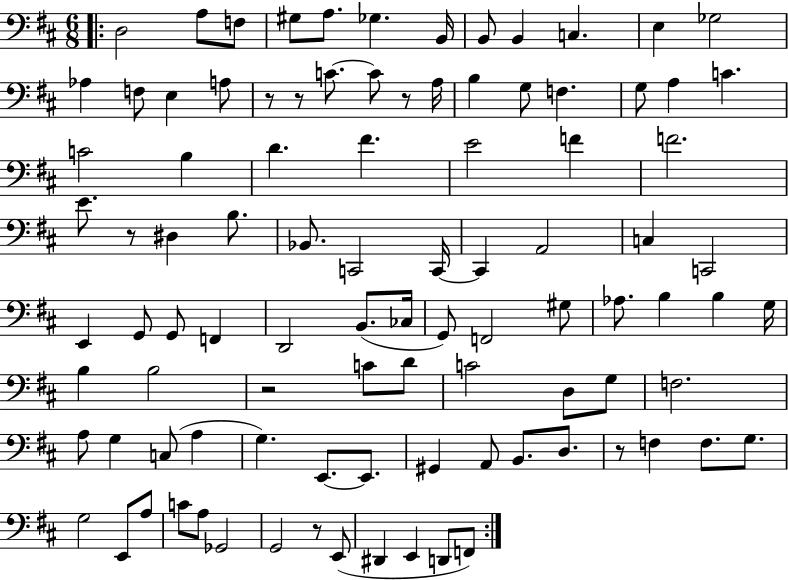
X:1
T:
M:6/8
L:1/8
K:D clef=bass
|: D,4 A, =F, | ^G, A,3/2 _G,3 B,,/2 | B,, B,,2 =C,3 | E,2 _G,4 |
_A,2 =F, E,2 =A, | z z =C3/2- =C z A,/2 | B,2 G, =F,3 | G, A,2 =C3 |
=C4 B,2 | D3 F3 | E4 =F2 | =F6 |
E3/2 z ^D,2 B,3/2 | _B,,3/2 =C,,4 =C,,/2- | =C,,2 A,,4 | =C,2 =C,,4 |
E,,2 G,, G,, =F,,2 | D,,4 (B,,3/2 _C,/2 | G,,) =F,,4 ^G, | _A,3/2 B,2 B,2 G,/2 |
B,2 B,4 | z4 =C D | =C4 D, G, | =F,6 |
A, G,2 (=C, A,2 | G,3) E,,3/2- E,,3/2 | ^G,,2 A,, B,,3/2 D,3/2 | z =F,2 =F,3/2 G,3/2 |
G,4 E,, A, | =C A, _G,,4 | G,,4 z (E,, | ^D,,2 E,,2 =D,, =F,,) :|